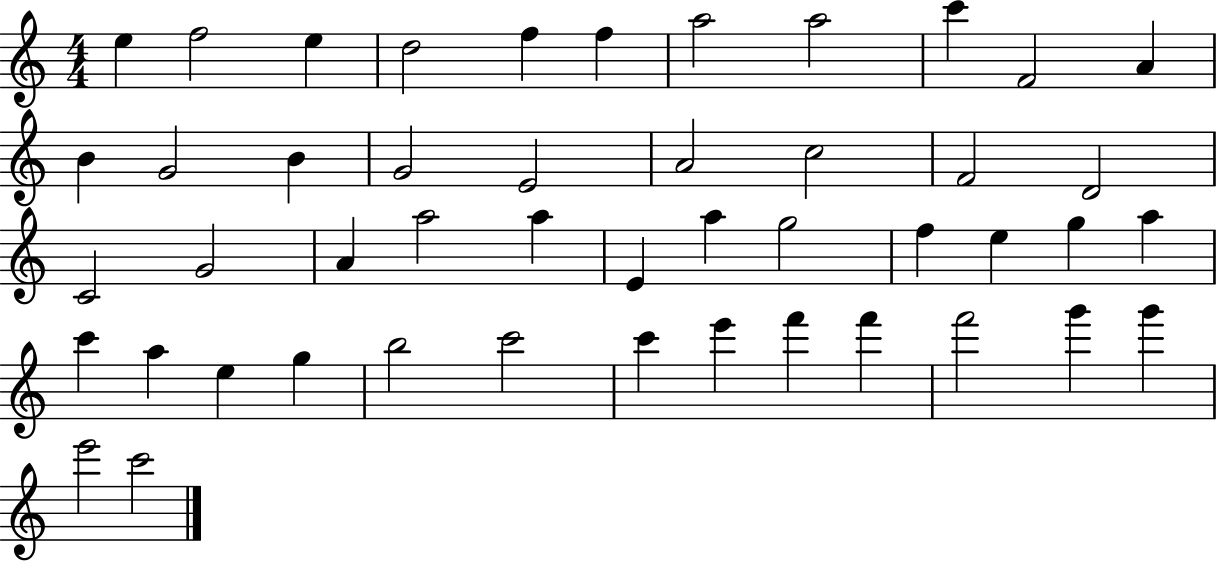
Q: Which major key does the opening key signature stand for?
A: C major